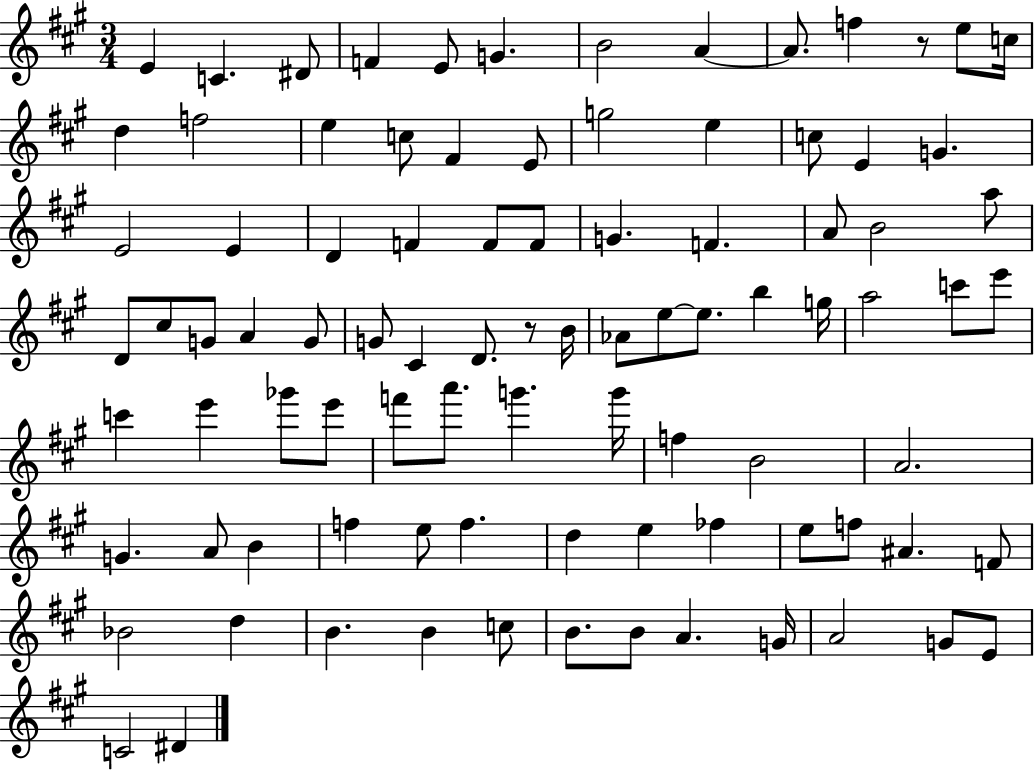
E4/q C4/q. D#4/e F4/q E4/e G4/q. B4/h A4/q A4/e. F5/q R/e E5/e C5/s D5/q F5/h E5/q C5/e F#4/q E4/e G5/h E5/q C5/e E4/q G4/q. E4/h E4/q D4/q F4/q F4/e F4/e G4/q. F4/q. A4/e B4/h A5/e D4/e C#5/e G4/e A4/q G4/e G4/e C#4/q D4/e. R/e B4/s Ab4/e E5/e E5/e. B5/q G5/s A5/h C6/e E6/e C6/q E6/q Gb6/e E6/e F6/e A6/e. G6/q. G6/s F5/q B4/h A4/h. G4/q. A4/e B4/q F5/q E5/e F5/q. D5/q E5/q Fb5/q E5/e F5/e A#4/q. F4/e Bb4/h D5/q B4/q. B4/q C5/e B4/e. B4/e A4/q. G4/s A4/h G4/e E4/e C4/h D#4/q